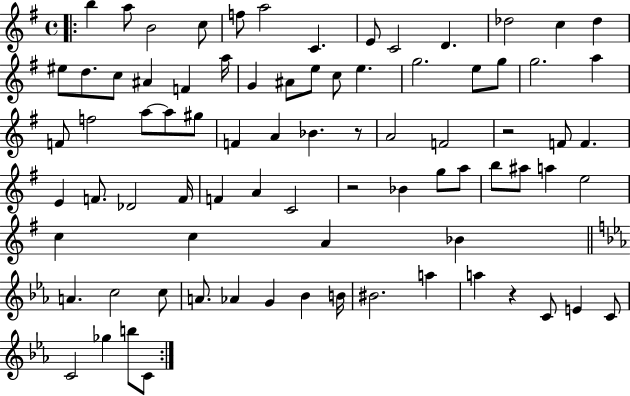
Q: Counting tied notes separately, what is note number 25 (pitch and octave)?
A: G5